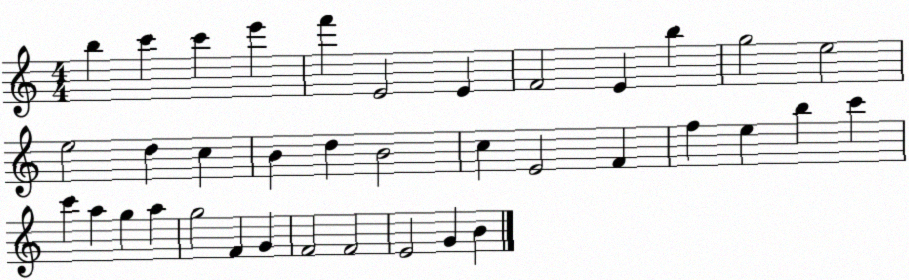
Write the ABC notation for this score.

X:1
T:
M:4/4
L:1/8
K:C
b2 c'2 c'2 e'2 | f'2 E4 E2 | F4 E2 b2 | g4 e4 |
e4 d2 c2 | B2 d2 B4 | c2 E4 F2 | f2 e2 b2 c'2 |
c'2 a2 g2 a2 | g4 F2 G2 | F4 F4 | E4 G2 B2 |]